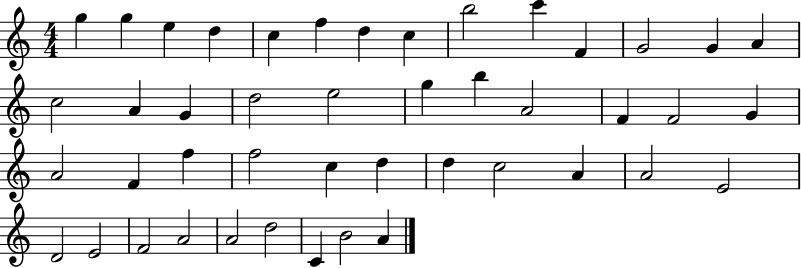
G5/q G5/q E5/q D5/q C5/q F5/q D5/q C5/q B5/h C6/q F4/q G4/h G4/q A4/q C5/h A4/q G4/q D5/h E5/h G5/q B5/q A4/h F4/q F4/h G4/q A4/h F4/q F5/q F5/h C5/q D5/q D5/q C5/h A4/q A4/h E4/h D4/h E4/h F4/h A4/h A4/h D5/h C4/q B4/h A4/q